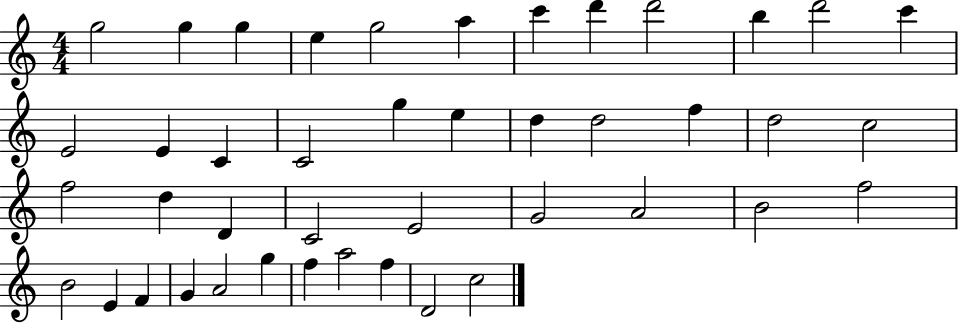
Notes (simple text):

G5/h G5/q G5/q E5/q G5/h A5/q C6/q D6/q D6/h B5/q D6/h C6/q E4/h E4/q C4/q C4/h G5/q E5/q D5/q D5/h F5/q D5/h C5/h F5/h D5/q D4/q C4/h E4/h G4/h A4/h B4/h F5/h B4/h E4/q F4/q G4/q A4/h G5/q F5/q A5/h F5/q D4/h C5/h